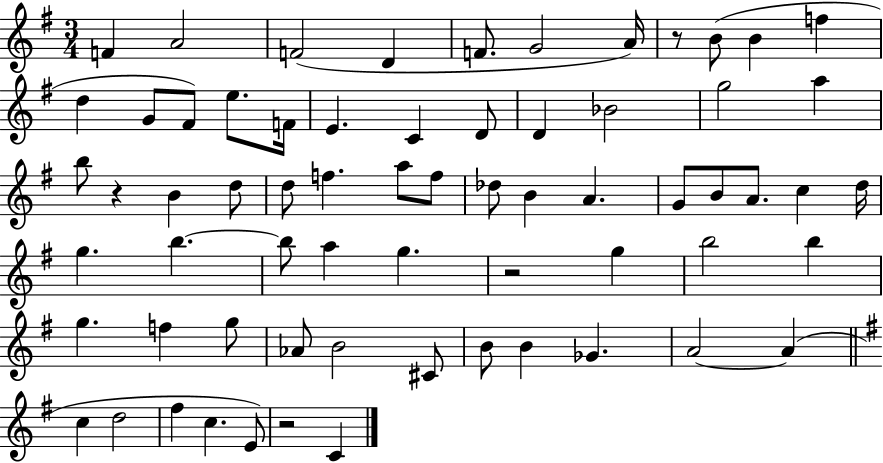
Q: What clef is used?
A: treble